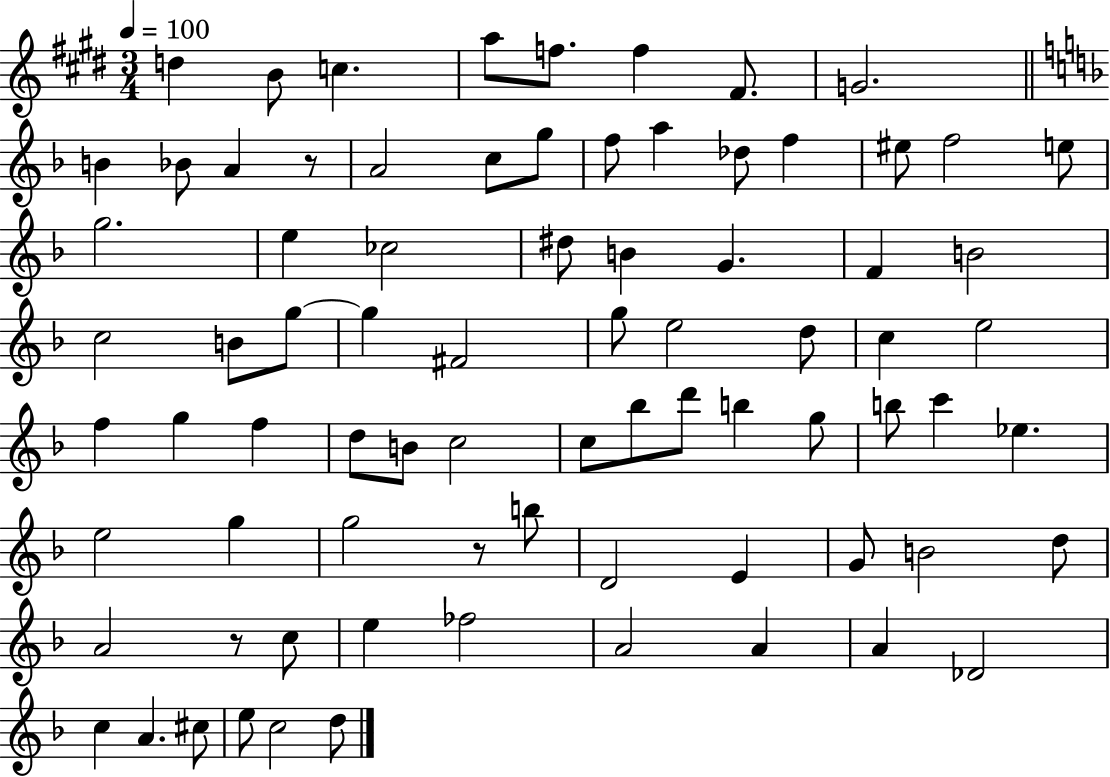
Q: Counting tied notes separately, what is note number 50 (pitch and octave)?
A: G5